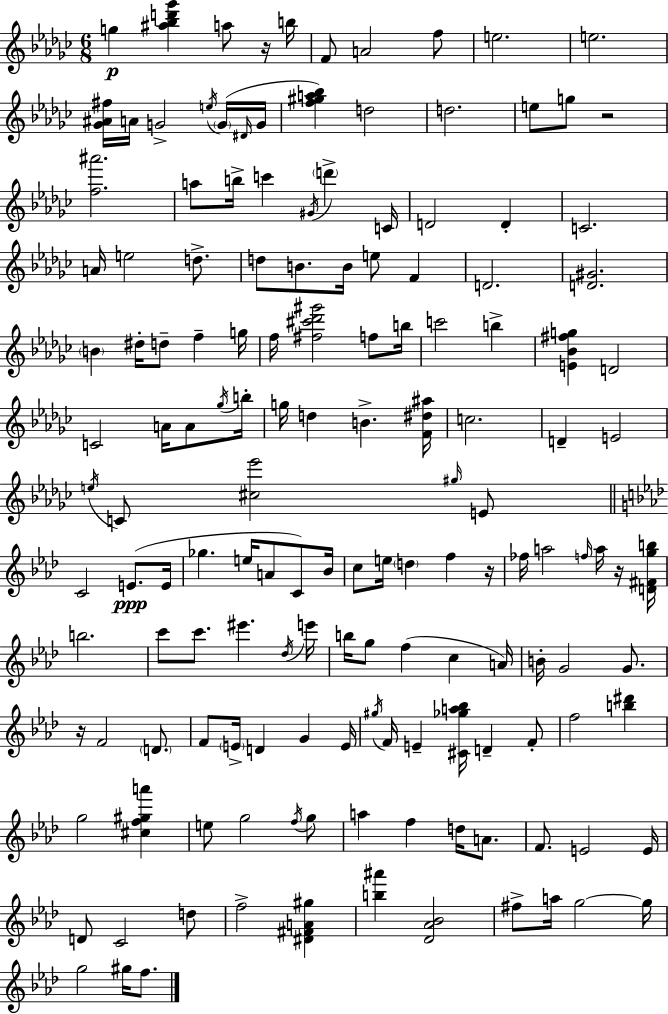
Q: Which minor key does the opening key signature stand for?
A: Eb minor